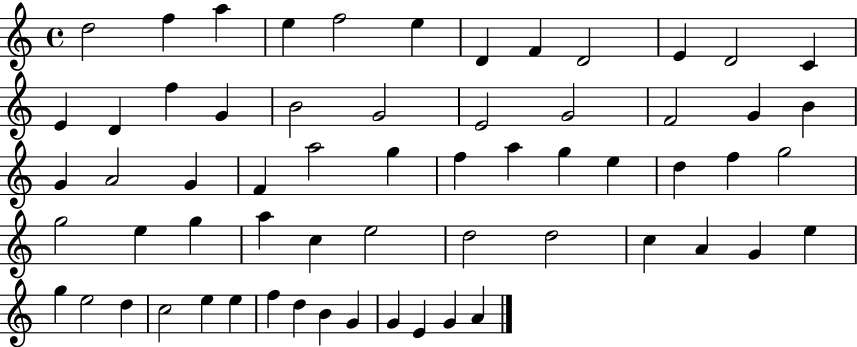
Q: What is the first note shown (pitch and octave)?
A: D5